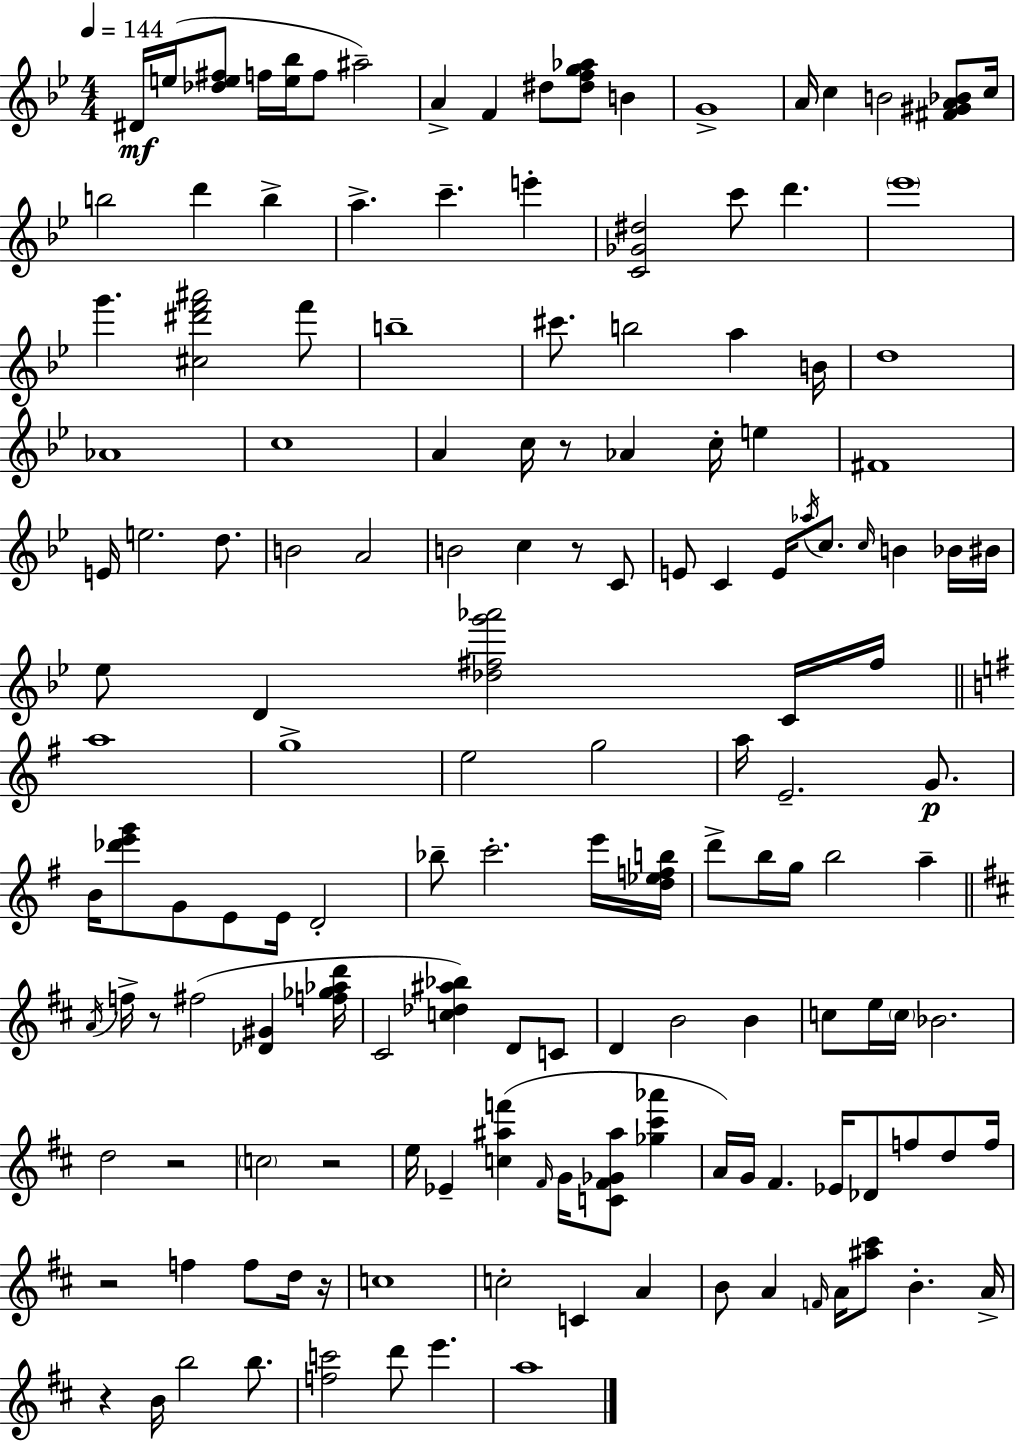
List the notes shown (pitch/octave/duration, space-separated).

D#4/s E5/s [Db5,E5,F#5]/e F5/s [E5,Bb5]/s F5/e A#5/h A4/q F4/q D#5/e [D#5,F5,G5,Ab5]/e B4/q G4/w A4/s C5/q B4/h [F#4,G#4,A4,Bb4]/e C5/s B5/h D6/q B5/q A5/q. C6/q. E6/q [C4,Gb4,D#5]/h C6/e D6/q. Eb6/w G6/q. [C#5,D#6,F6,A#6]/h F6/e B5/w C#6/e. B5/h A5/q B4/s D5/w Ab4/w C5/w A4/q C5/s R/e Ab4/q C5/s E5/q F#4/w E4/s E5/h. D5/e. B4/h A4/h B4/h C5/q R/e C4/e E4/e C4/q E4/s {Ab5/s} C5/e. {C5/s} B4/q Bb4/s B#4/s Eb5/e D4/q [Db5,F#5,G6,Ab6]/h C4/s F#5/s A5/w G5/w E5/h G5/h A5/s E4/h. G4/e. B4/s [Db6,E6,G6]/e G4/e E4/e E4/s D4/h Bb5/e C6/h. E6/s [D5,Eb5,F5,B5]/s D6/e B5/s G5/s B5/h A5/q {A4/s} F5/s R/e F#5/h [Db4,G#4]/q [F5,Gb5,Ab5,D6]/s C#4/h [C5,Db5,A#5,Bb5]/q D4/e C4/e D4/q B4/h B4/q C5/e E5/s C5/s Bb4/h. D5/h R/h C5/h R/h E5/s Eb4/q [C5,A#5,F6]/q {F#4/s} G4/s [C4,F#4,Gb4,A#5]/e [Gb5,C#6,Ab6]/q A4/s G4/s F#4/q. Eb4/s Db4/e F5/e D5/e F5/s R/h F5/q F5/e D5/s R/s C5/w C5/h C4/q A4/q B4/e A4/q {F4/s} A4/s [A#5,C#6]/e B4/q. A4/s R/q B4/s B5/h B5/e. [F5,C6]/h D6/e E6/q. A5/w